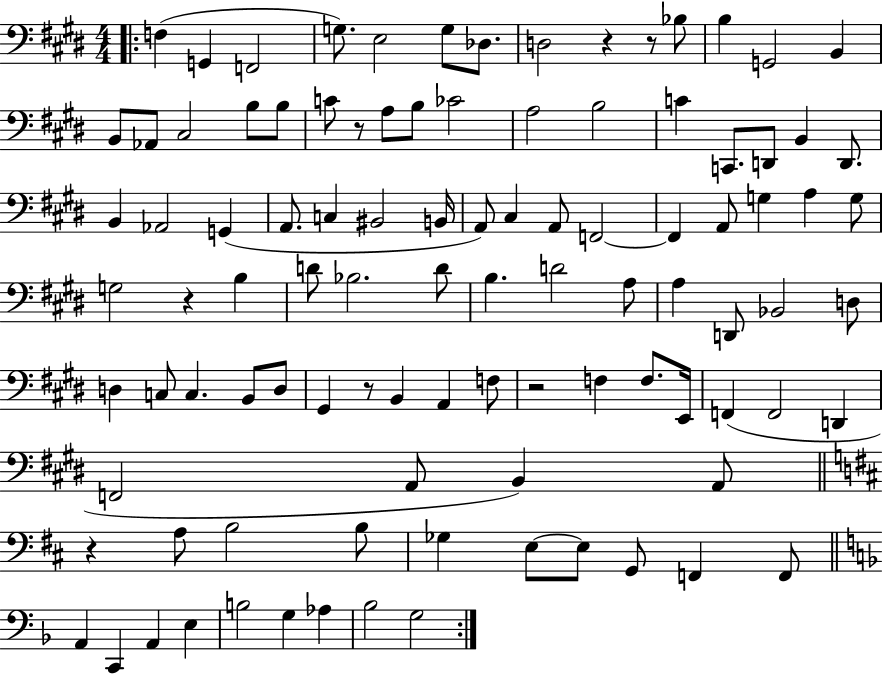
F3/q G2/q F2/h G3/e. E3/h G3/e Db3/e. D3/h R/q R/e Bb3/e B3/q G2/h B2/q B2/e Ab2/e C#3/h B3/e B3/e C4/e R/e A3/e B3/e Cb4/h A3/h B3/h C4/q C2/e. D2/e B2/q D2/e. B2/q Ab2/h G2/q A2/e. C3/q B#2/h B2/s A2/e C#3/q A2/e F2/h F2/q A2/e G3/q A3/q G3/e G3/h R/q B3/q D4/e Bb3/h. D4/e B3/q. D4/h A3/e A3/q D2/e Bb2/h D3/e D3/q C3/e C3/q. B2/e D3/e G#2/q R/e B2/q A2/q F3/e R/h F3/q F3/e. E2/s F2/q F2/h D2/q F2/h A2/e B2/q A2/e R/q A3/e B3/h B3/e Gb3/q E3/e E3/e G2/e F2/q F2/e A2/q C2/q A2/q E3/q B3/h G3/q Ab3/q Bb3/h G3/h